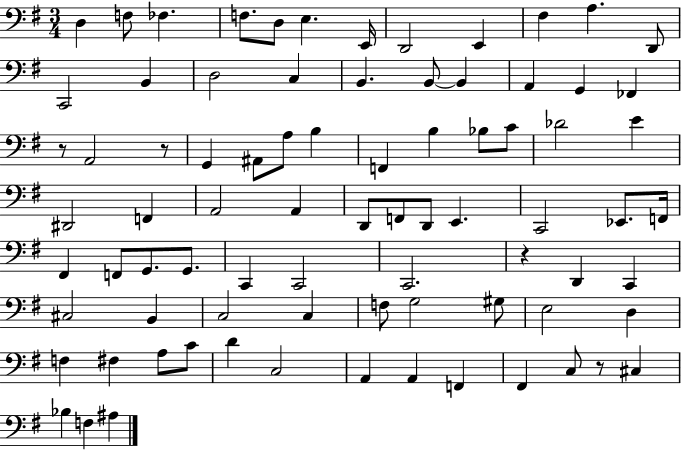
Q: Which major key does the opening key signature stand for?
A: G major